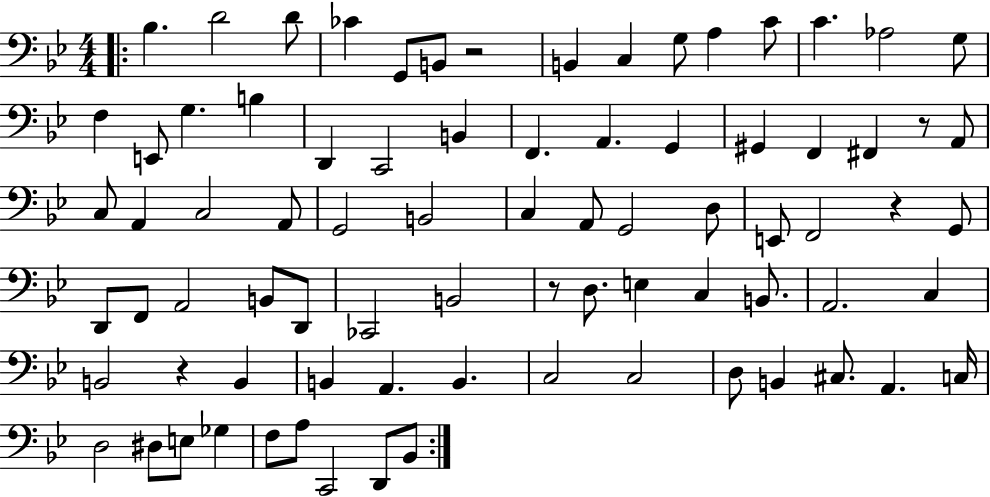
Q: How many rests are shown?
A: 5